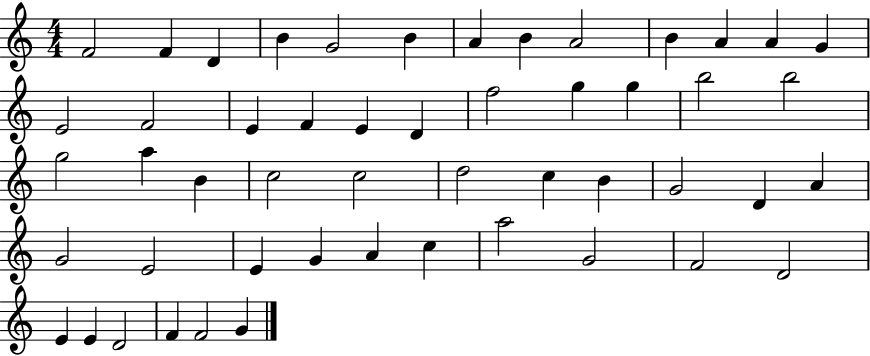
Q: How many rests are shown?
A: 0